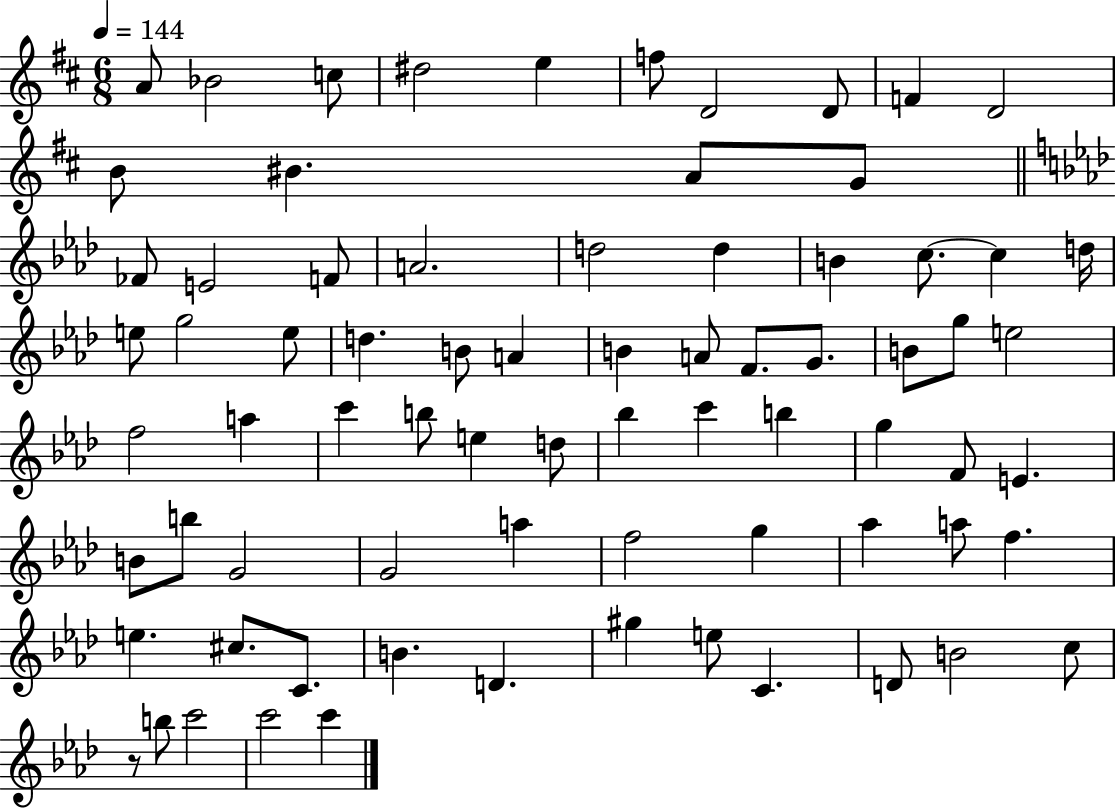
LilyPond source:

{
  \clef treble
  \numericTimeSignature
  \time 6/8
  \key d \major
  \tempo 4 = 144
  a'8 bes'2 c''8 | dis''2 e''4 | f''8 d'2 d'8 | f'4 d'2 | \break b'8 bis'4. a'8 g'8 | \bar "||" \break \key aes \major fes'8 e'2 f'8 | a'2. | d''2 d''4 | b'4 c''8.~ c''4 d''16 | \break e''8 g''2 e''8 | d''4. b'8 a'4 | b'4 a'8 f'8. g'8. | b'8 g''8 e''2 | \break f''2 a''4 | c'''4 b''8 e''4 d''8 | bes''4 c'''4 b''4 | g''4 f'8 e'4. | \break b'8 b''8 g'2 | g'2 a''4 | f''2 g''4 | aes''4 a''8 f''4. | \break e''4. cis''8. c'8. | b'4. d'4. | gis''4 e''8 c'4. | d'8 b'2 c''8 | \break r8 b''8 c'''2 | c'''2 c'''4 | \bar "|."
}